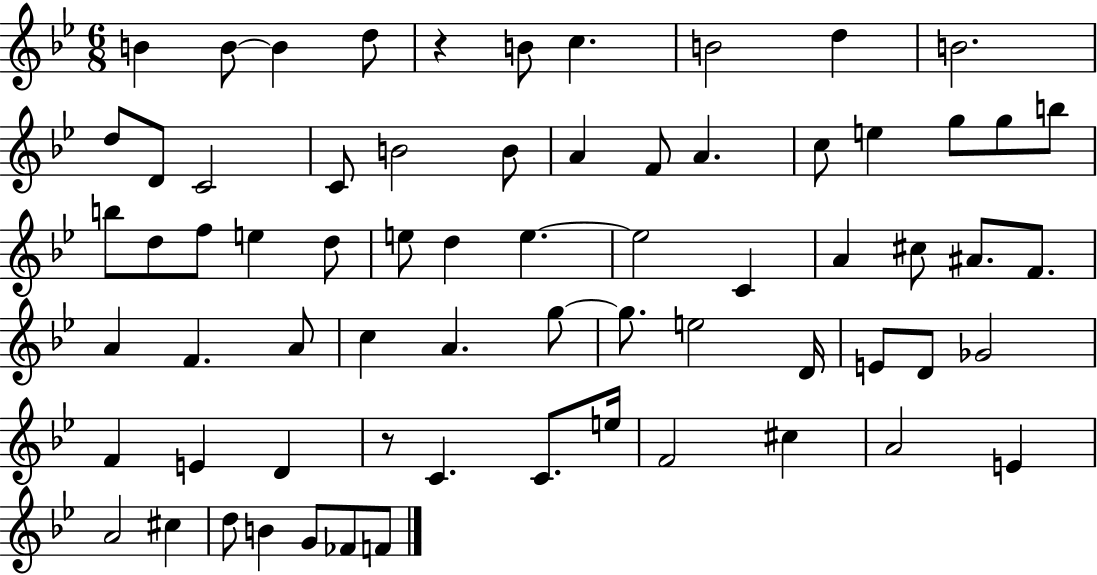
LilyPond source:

{
  \clef treble
  \numericTimeSignature
  \time 6/8
  \key bes \major
  b'4 b'8~ b'4 d''8 | r4 b'8 c''4. | b'2 d''4 | b'2. | \break d''8 d'8 c'2 | c'8 b'2 b'8 | a'4 f'8 a'4. | c''8 e''4 g''8 g''8 b''8 | \break b''8 d''8 f''8 e''4 d''8 | e''8 d''4 e''4.~ | e''2 c'4 | a'4 cis''8 ais'8. f'8. | \break a'4 f'4. a'8 | c''4 a'4. g''8~ | g''8. e''2 d'16 | e'8 d'8 ges'2 | \break f'4 e'4 d'4 | r8 c'4. c'8. e''16 | f'2 cis''4 | a'2 e'4 | \break a'2 cis''4 | d''8 b'4 g'8 fes'8 f'8 | \bar "|."
}